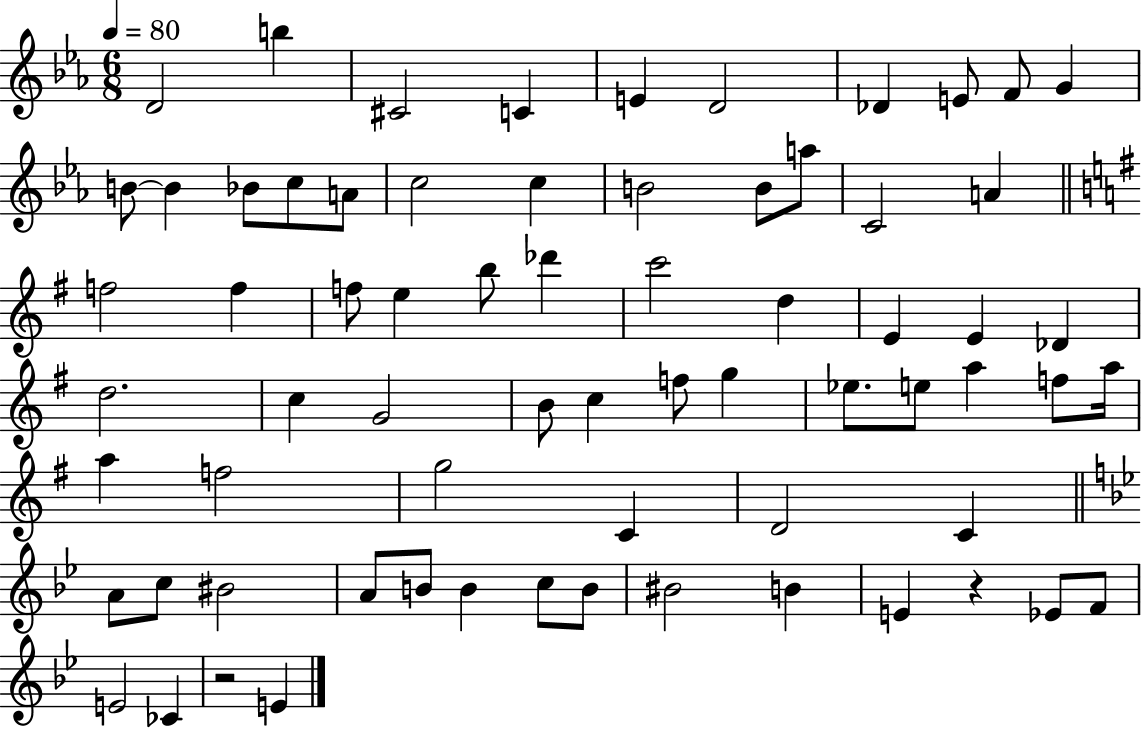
{
  \clef treble
  \numericTimeSignature
  \time 6/8
  \key ees \major
  \tempo 4 = 80
  d'2 b''4 | cis'2 c'4 | e'4 d'2 | des'4 e'8 f'8 g'4 | \break b'8~ b'4 bes'8 c''8 a'8 | c''2 c''4 | b'2 b'8 a''8 | c'2 a'4 | \break \bar "||" \break \key g \major f''2 f''4 | f''8 e''4 b''8 des'''4 | c'''2 d''4 | e'4 e'4 des'4 | \break d''2. | c''4 g'2 | b'8 c''4 f''8 g''4 | ees''8. e''8 a''4 f''8 a''16 | \break a''4 f''2 | g''2 c'4 | d'2 c'4 | \bar "||" \break \key bes \major a'8 c''8 bis'2 | a'8 b'8 b'4 c''8 b'8 | bis'2 b'4 | e'4 r4 ees'8 f'8 | \break e'2 ces'4 | r2 e'4 | \bar "|."
}